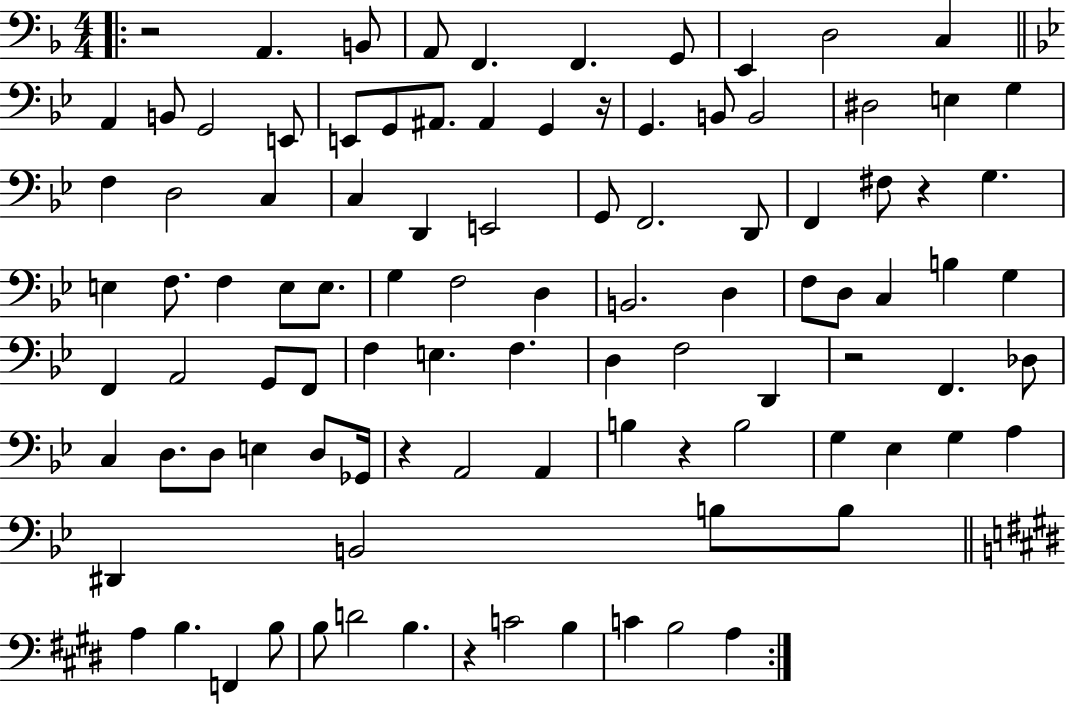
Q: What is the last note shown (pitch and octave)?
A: A3